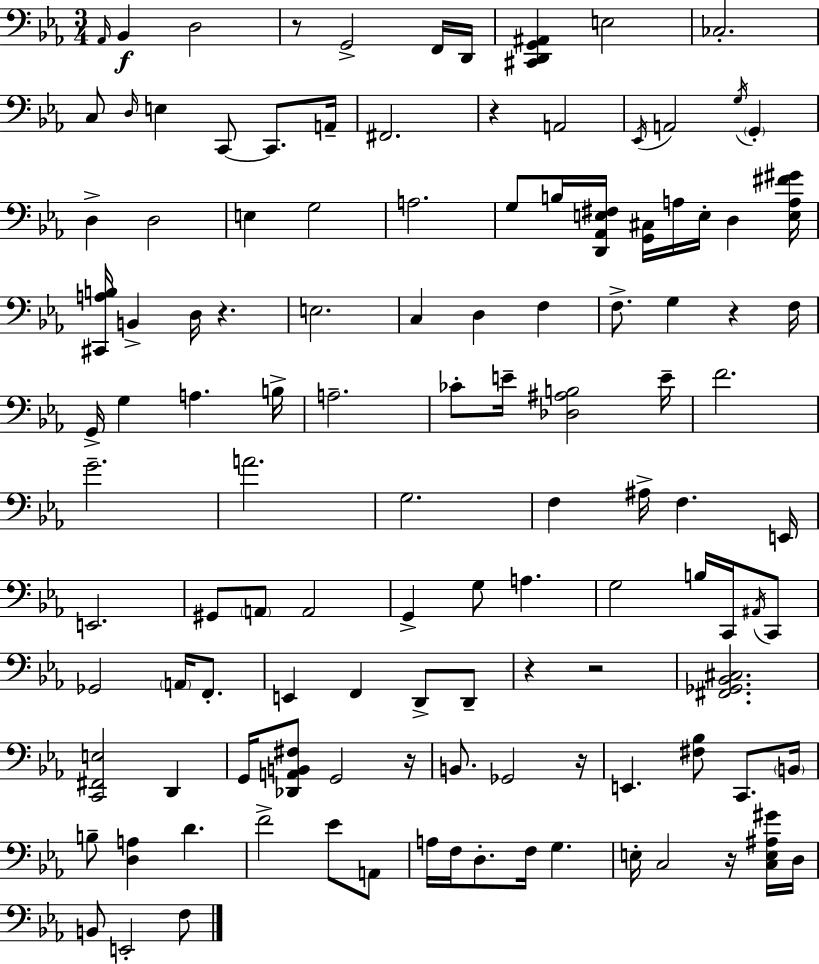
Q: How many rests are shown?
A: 9